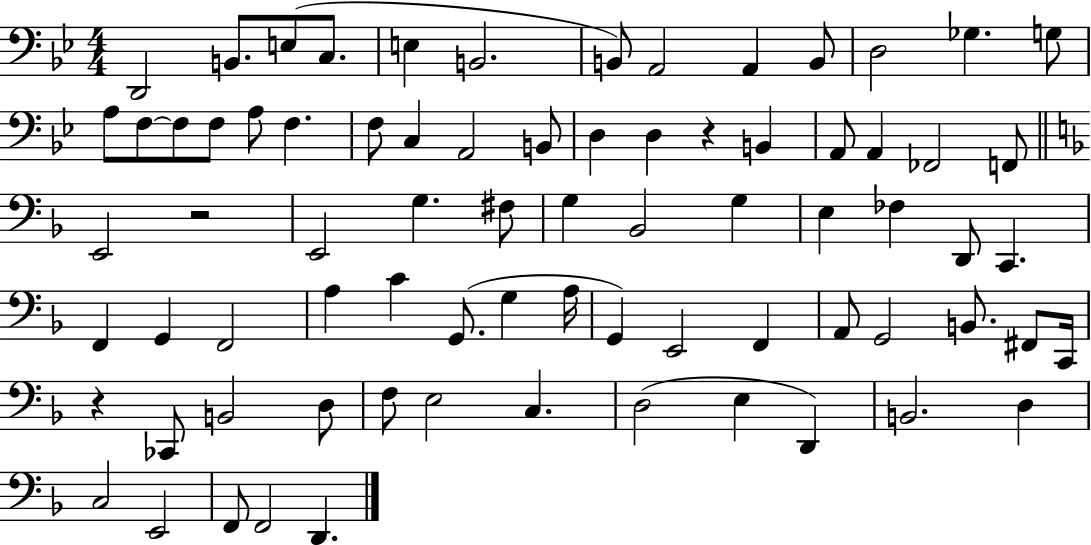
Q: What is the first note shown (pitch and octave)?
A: D2